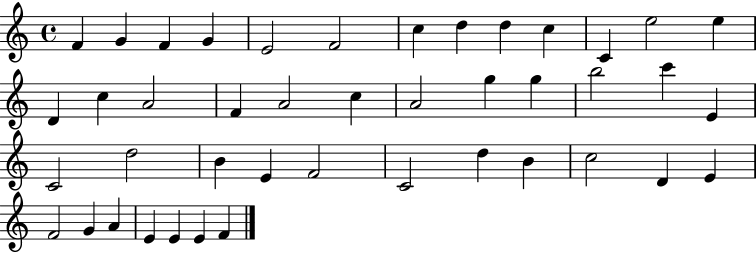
X:1
T:
M:C
L:1/8
K:C
F2 G2 F2 G2 | E4 F4 | c2 d2 d2 c2 | C2 e4 e2 |
D2 c2 A4 | F2 A4 c2 | A4 g2 g2 | b4 c'2 E2 |
C4 d4 | B2 E2 F4 | C4 d2 B2 | c4 D2 E2 |
F4 G2 A2 | E2 E2 E2 F2 |]